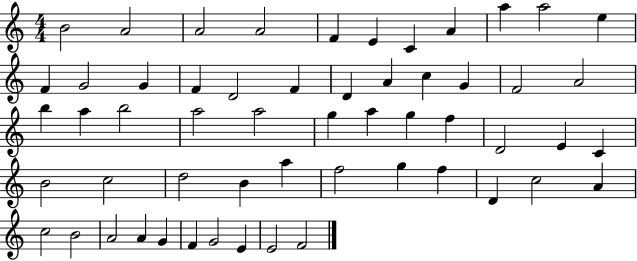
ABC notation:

X:1
T:
M:4/4
L:1/8
K:C
B4 A4 | A4 A4 | F2 E2 C2 A2 | a2 a4 e2 |
F2 G4 G2 | F2 D4 F2 | D2 A2 c2 G2 | F4 A4 |
b2 a2 b4 | a4 a4 | g2 a2 g2 f2 | D4 E2 C2 |
B4 c4 | d4 B2 a2 | f4 g2 f2 | D2 c4 A2 |
c4 B4 | A4 A2 G2 | F2 G4 E2 | E4 F4 |]